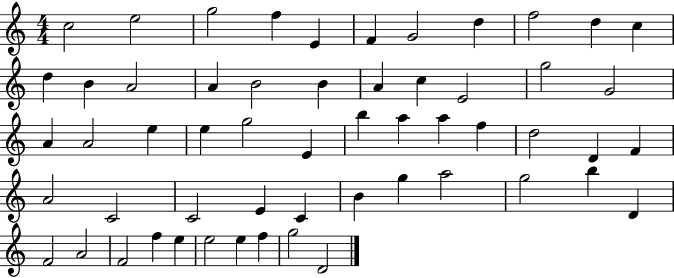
X:1
T:
M:4/4
L:1/8
K:C
c4 e4 | g4 f2 E2 | F2 G4 d2 | f4 d2 c2 |
d2 B2 A4 | A2 B4 B2 | A2 c2 E4 | g4 G4 |
A2 A4 e2 | e2 g4 E2 | b2 a2 a2 f2 | d4 D2 F2 |
A4 C4 | C4 E2 C2 | B2 g2 a4 | g4 b2 D2 |
F4 A4 | F4 f2 e2 | e4 e2 f2 | g4 D4 |]